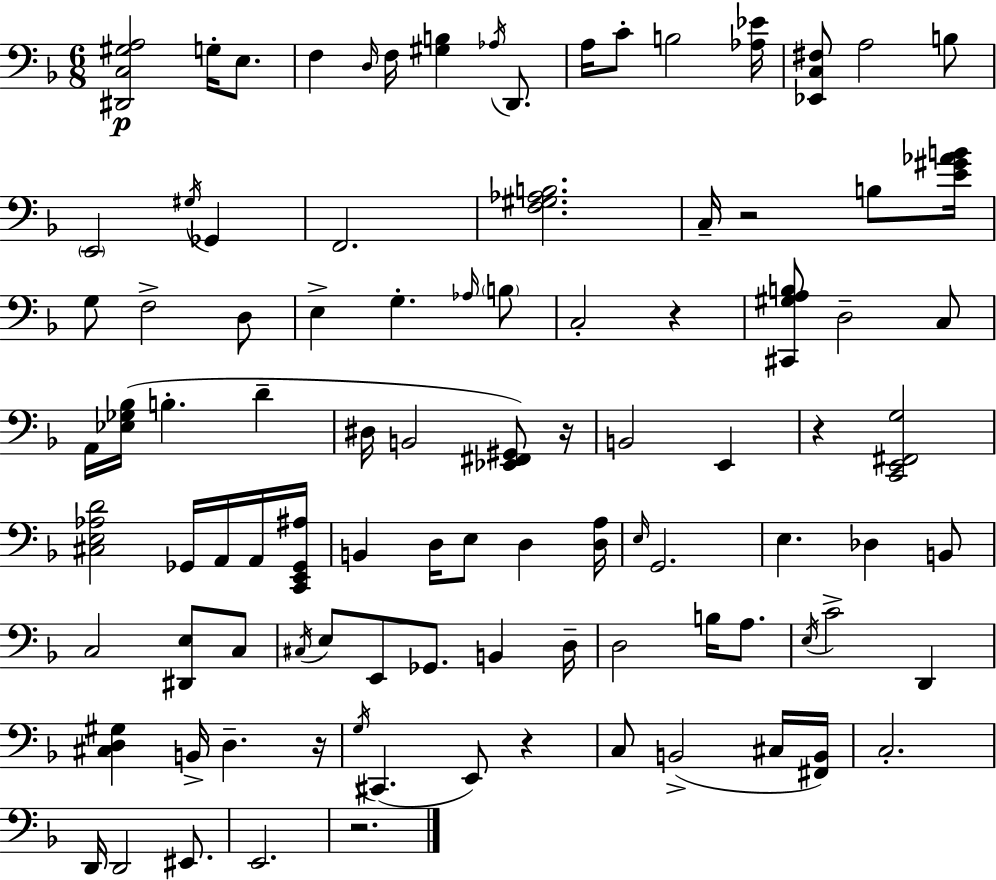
X:1
T:
M:6/8
L:1/8
K:F clef=bass
!p![^D,,C,^G,A,]4 .=G,/2 E,3/2 | F,2 {D,/2} F,/2 [^G,=B,]2 {/_A,/2} D,,3/2 | A,/2 .C =B,4 [_A,_E]/2 | [_E,,C,^F,] A,4 =B, |
E,,4 {/^G,/2} _G,,2 | F,,6 | [F,^G,_A,=B,]6 | !tenuto!C,/2 z4 =B, [E^G_A=B]/2 |
G, !accent!F,4 D, | !accent!E,2 .G,3 {_A,/2} =B, | .C,4 z2 | [^C,,^G,A,=B,] !tenuto!D,4 =C, |
A,,/2 ([_E,_G,B,]/2 .=B,3 !tenuto!D2 | ^D,/2 =B,,4 [_E,,^F,,^G,,]) z/2 | =B,,4 E,,2 | z2 [C,,E,,^F,,G,]4 |
[^C,E,_A,D]4 _G,,/2 =A,,/2 =A,,/2 [=C,,E,,_G,,^A,]/2 | =B,,2 D,/2 E, D,2 [D,A,]/2 | {E,/2} G,,6 | E,3 _D,2 =B,, |
C,4 [^D,,E,] C, | {/^C,/2} E, E,, _G,,3/2 =B,,2 !tenuto!D,/2 | D,4 =B,/2 A,3/2 | {/E,/2} !accent!C4 D,,2 |
[^C,D,^G,]2 !accent!=B,,/2 !tenuto!D,3 z/2 | {/G,/2} (^C,,3 E,,) z2 | C, (!accent!=B,,4 ^C,/2 [^F,,=B,,]/2) | .C,6 |
D,,/2 D,,4 ^E,,3/2 | E,,6 | z6 |]